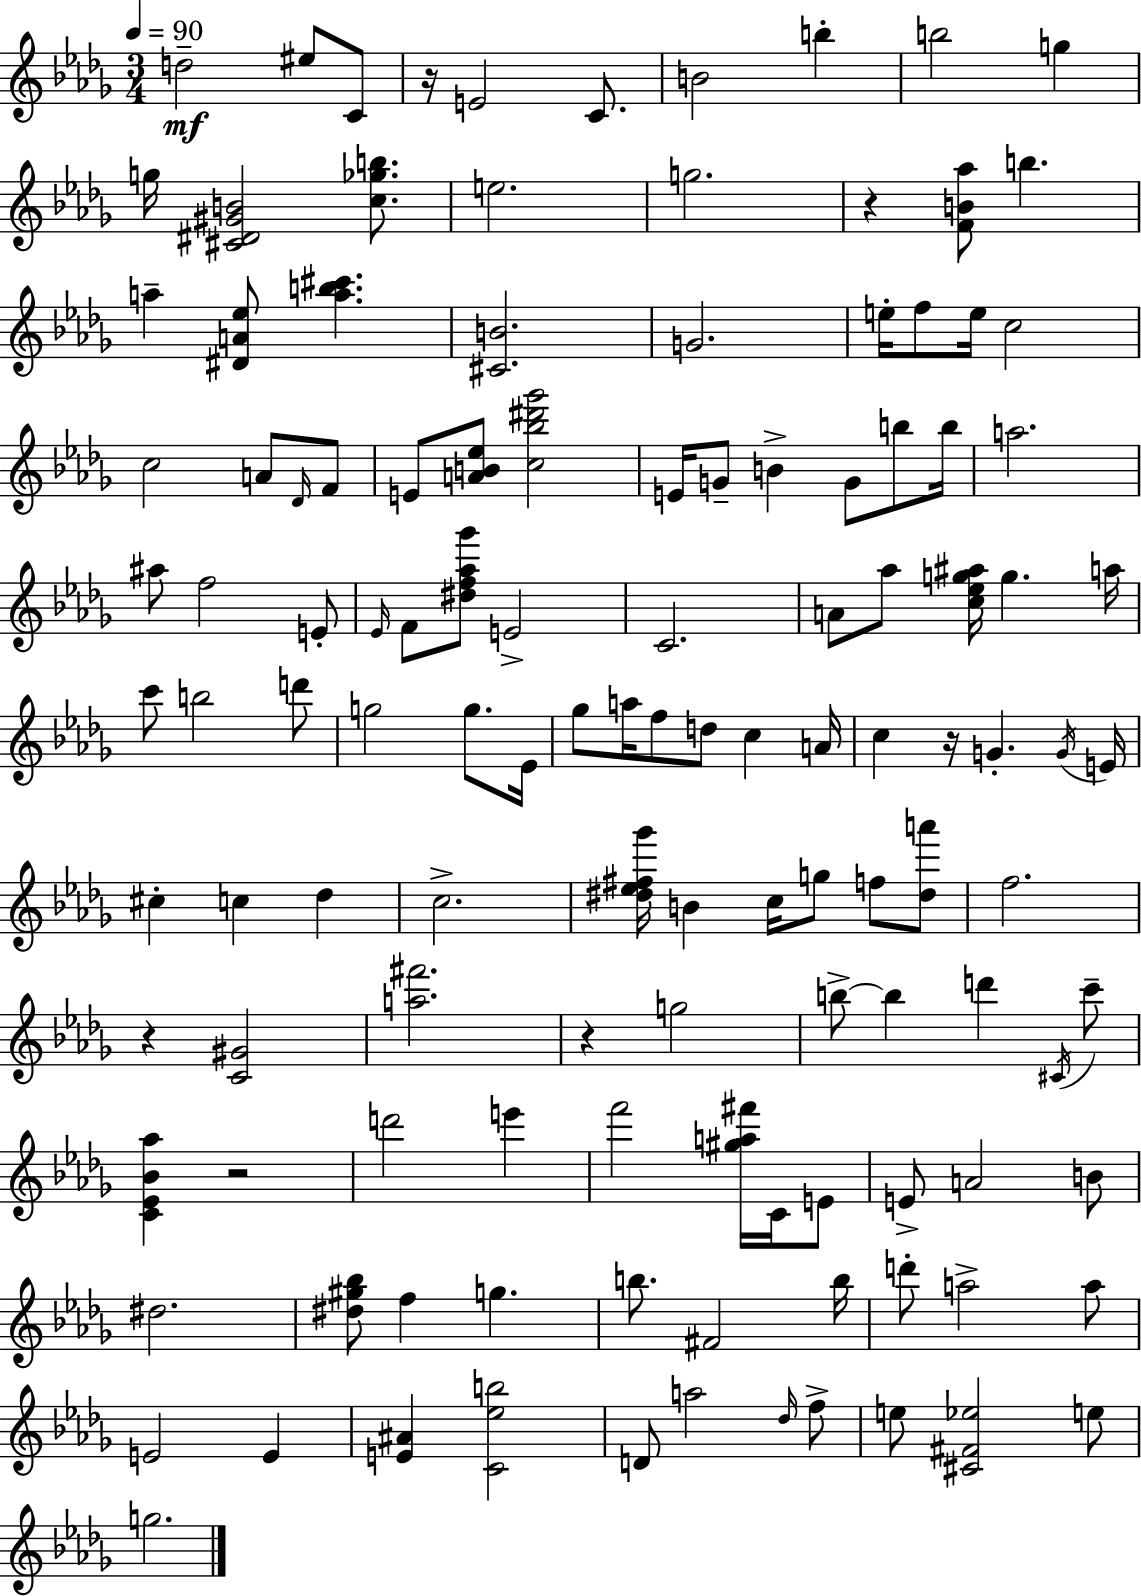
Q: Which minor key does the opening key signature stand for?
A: Bb minor